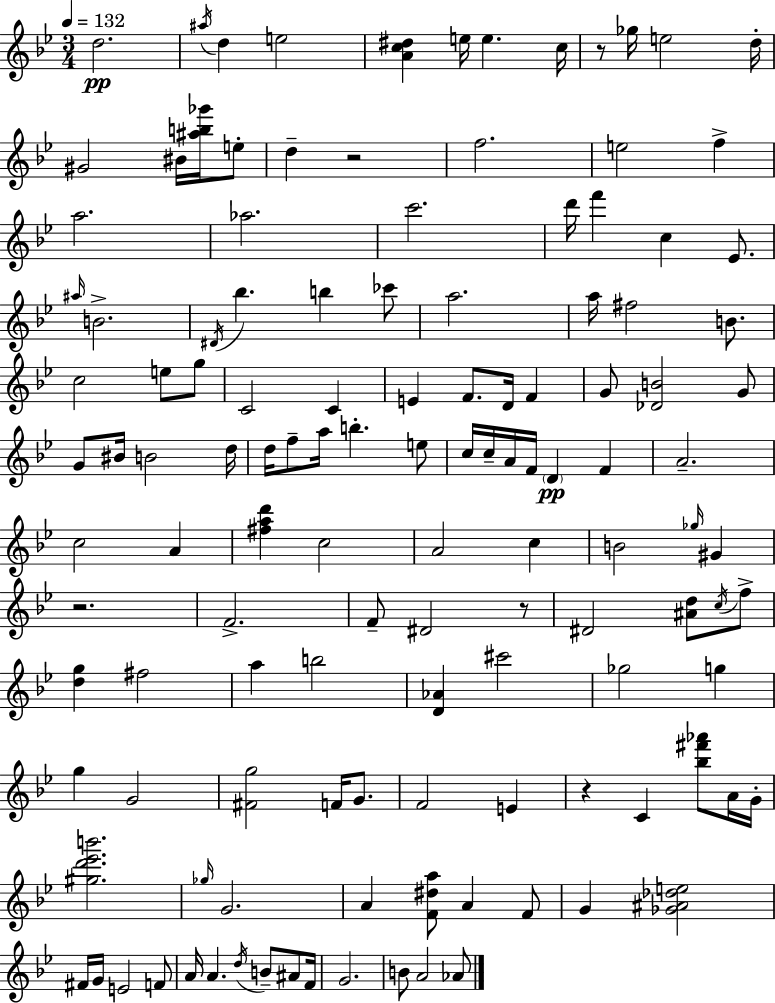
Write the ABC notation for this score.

X:1
T:
M:3/4
L:1/8
Q:1/4=132
K:Gm
!pp!d6 | {/^a/2} d2 =e4 | [Ac^d]2 =e/2 =e3 c/2 | z _g/2 =e4 .d/2 |
^G4 ^B/2 [^a=b_g']/2 .=e | !tenuto!d2 z4 | f6 | =e4 !accent!f2 |
a6 | _a6 | c'6 | d'/2 f'2 c2 E3/2 |
{^a/2} !accent!=B6 | {/^D/2} b3 =b2 _c' | a6 | a/2 ^f4 =B3/2 |
c4 =e g | C4 C2 | =E2 F3/2 D/2 F2 | G [_D=B]4 G |
G ^B/2 =B4 d/2 | d/2 !tenuto!f a/2 .=b3 =e | c/2 !tenuto!c/2 A/2 F/2 !pp!D2 F2 | !tenuto!A6 |
c4 A2 | [^fad']2 c4 | A4 c2 | =B4 {_g/2} ^G2 |
z6 | !accent!F6 | !tenuto!F ^D4 z | ^D4 [^A=d] {/c/2} !accent!f |
[dg]2 ^f4 | a2 =b4 | [D_A]2 ^c'4 | _g4 =g2 |
g2 G4 | [^Fg]4 =F/2 G3/2 | F4 =E2 | z2 C2 [b^f'_a'] =A/2 .G/2 |
[^gd'e'=b']6 | {_g/2} =G6 | A2 [F^da] A2 F | G2 [_G^A_d=e]4 |
^F/2 G/2 =E4 =F | A/2 A3 {/d/2} !tenuto!=B ^A F/2 | G6 | =B A4 _A |]